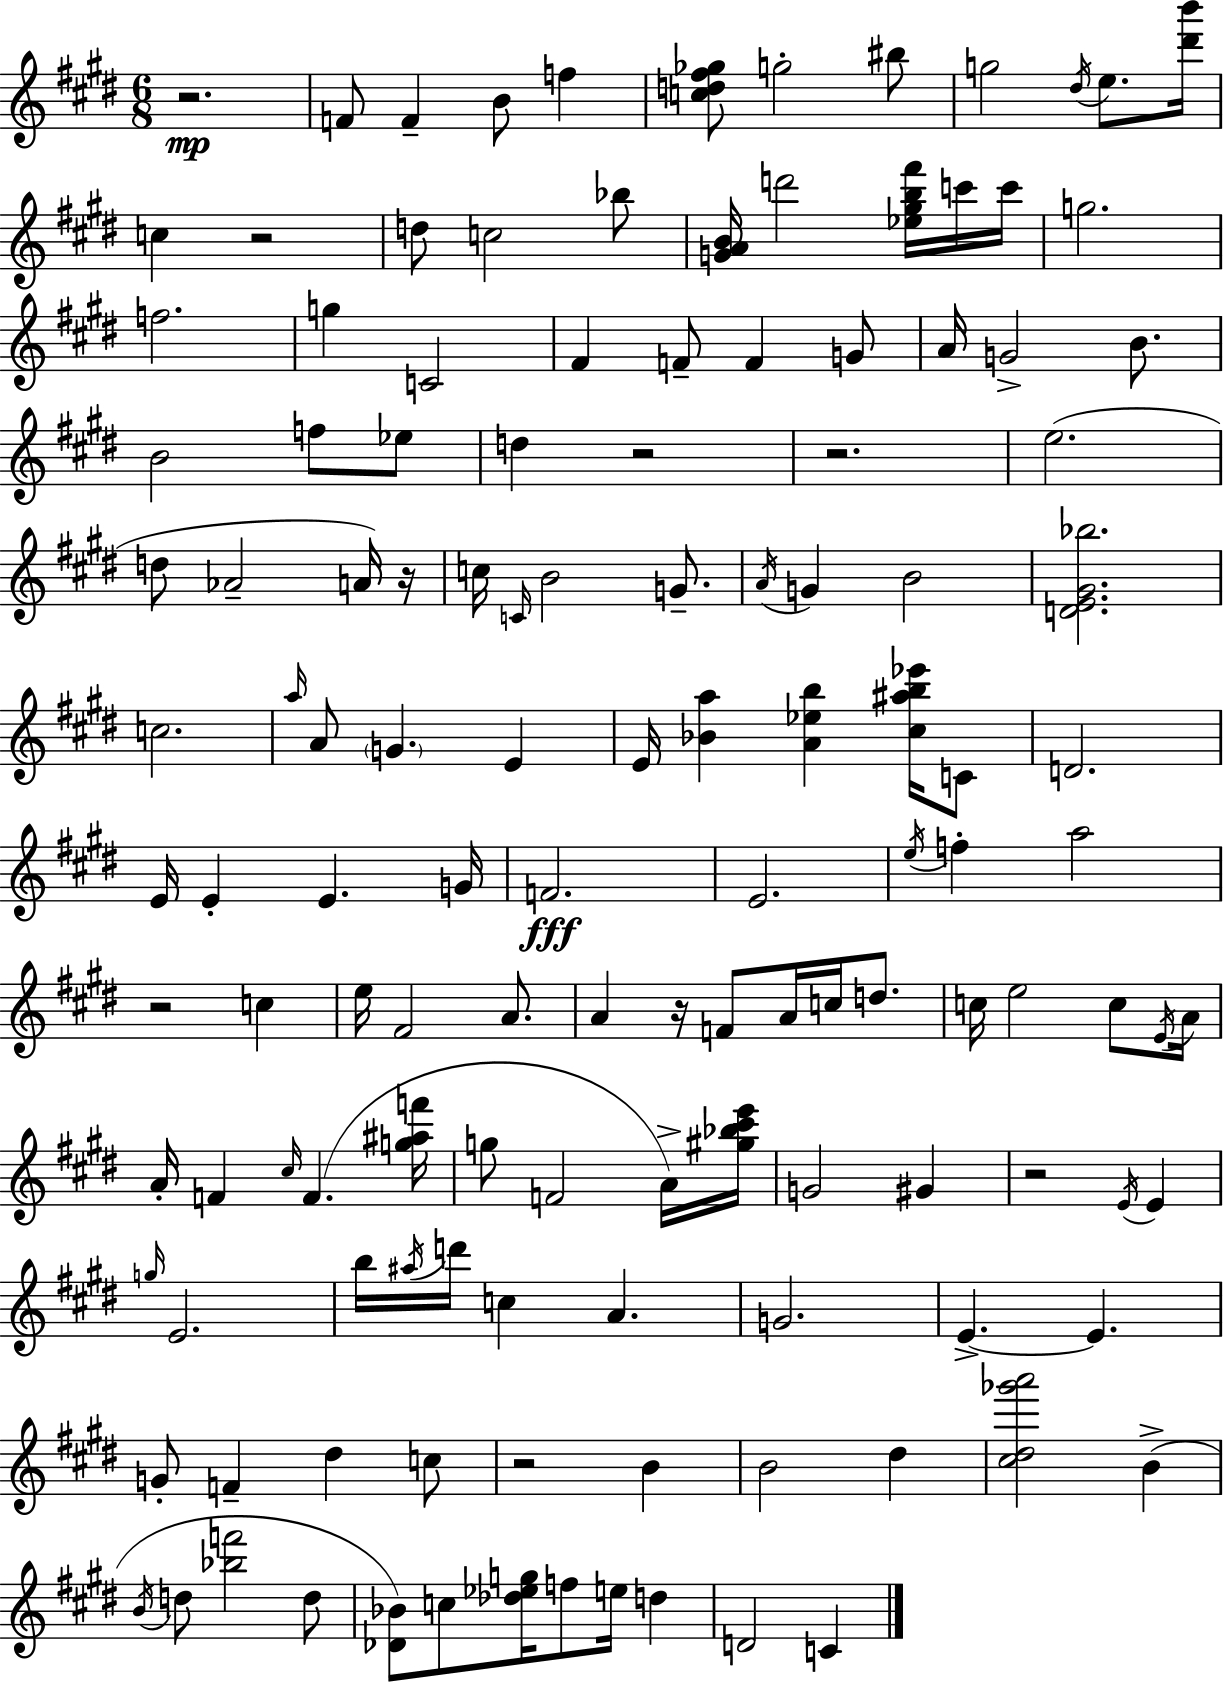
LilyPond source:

{
  \clef treble
  \numericTimeSignature
  \time 6/8
  \key e \major
  r2.\mp | f'8 f'4-- b'8 f''4 | <c'' d'' fis'' ges''>8 g''2-. bis''8 | g''2 \acciaccatura { dis''16 } e''8. <dis''' b'''>16 | \break c''4 r2 | d''8 c''2 bes''8 | <g' a' b'>16 d'''2 <ees'' gis'' b'' fis'''>16 c'''16 c'''16 | g''2. | \break f''2. | g''4 c'2 | fis'4 f'8-- f'4 g'8 | a'16 g'2-> b'8. | \break b'2 f''8 ees''8 | d''4 r2 | r2. | e''2.( | \break d''8 aes'2-- a'16) r16 | c''16 \grace { c'16 } b'2 g'8.-- | \acciaccatura { a'16 } g'4 b'2 | <d' e' gis' bes''>2. | \break c''2. | \grace { a''16 } a'8 \parenthesize g'4. e'4 | e'16 <bes' a''>4 <a' ees'' b''>4 <cis'' ais'' b'' ees'''>16 c'8 | d'2. | \break e'16 e'4-. e'4. g'16 | f'2.\fff | e'2. | \acciaccatura { e''16 } f''4-. a''2 | \break r2 c''4 | e''16 fis'2 a'8. | a'4 r16 f'8 a'16 c''16 d''8. | c''16 e''2 c''8 \acciaccatura { e'16 } a'16 | \break a'16-. f'4 \grace { cis''16 } f'4.( <g'' ais'' f'''>16 | g''8 f'2 a'16->) <gis'' bes'' cis''' e'''>16 | g'2 gis'4 | r2 \acciaccatura { e'16 } e'4 | \break \grace { g''16 } e'2. | b''16 \acciaccatura { ais''16 } d'''16 c''4 a'4. | g'2. | e'4.->~ e'4. | \break g'8-. f'4-- dis''4 c''8 | r2 b'4 | b'2 dis''4 | <cis'' dis'' ges''' a'''>2 b'4->( | \break \acciaccatura { b'16 } d''8 <bes'' f'''>2 d''8 | <des' bes'>8) c''8 <des'' ees'' g''>16 f''8 e''16 d''4 | d'2 c'4 | \bar "|."
}